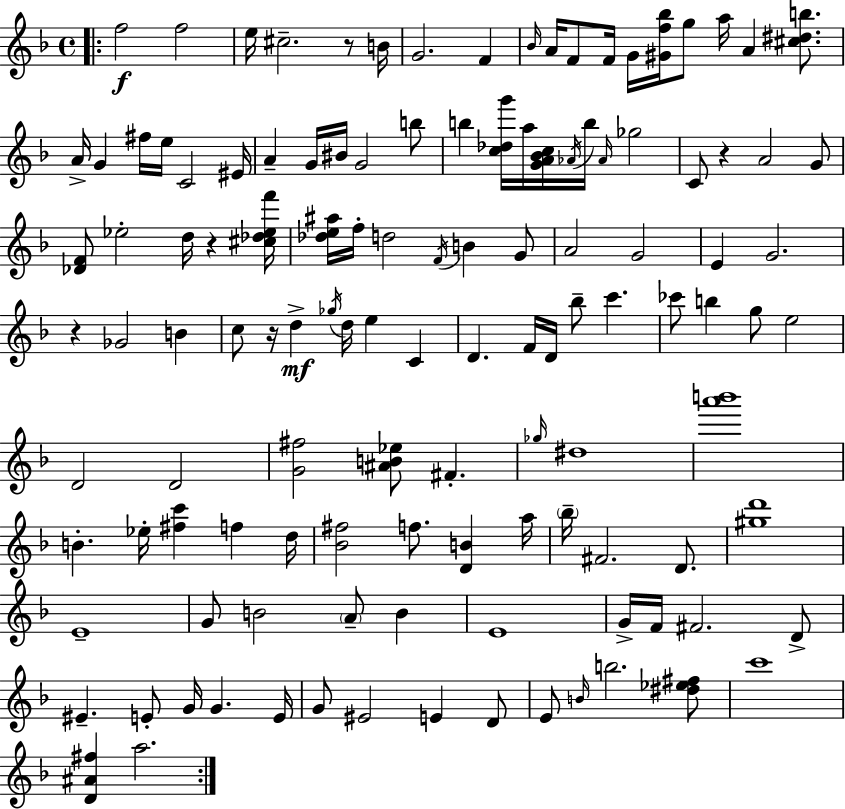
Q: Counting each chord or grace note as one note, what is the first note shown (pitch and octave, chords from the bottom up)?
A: F5